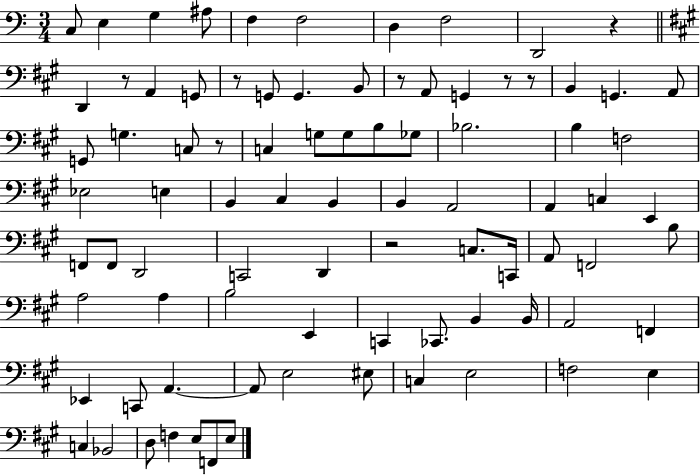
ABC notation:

X:1
T:
M:3/4
L:1/8
K:C clef=bass
C, E,2 G,2 ^A, | F,2 F,4 | D,2 F,4 | D,,4 z2 ||
K:A clef=bass
D,,2 z A,,2 =G,, | z =G,, =G,,3 B,, | z A,, =G,,2 z z | B,,2 =G,,3 A,, |
=G,, =G,3 =C, z | =C,2 =G, =G, B, _G, | _B,6 | B,2 =F,4 |
_E,4 =E,2 | B,,2 C,2 B,,2 | B,,2 A,,4 | A,,2 =C,2 E,,2 |
=F,, =F,, D,,4 | =C,,4 D,,2 | z4 =C,3/2 =C,,/2 | A,, =F,,4 B, |
A,4 A,2 | B,4 E,,2 | =C,,2 _C,,3/2 B,,2 B,,/2 | A,,4 =F,,2 |
_E,,2 =C,, A,,3- | A,, E,4 ^E, | =C,2 E,4 | =F,4 E,2 |
=C,2 _B,,4 | D, =F,2 E, =F,, E, |]